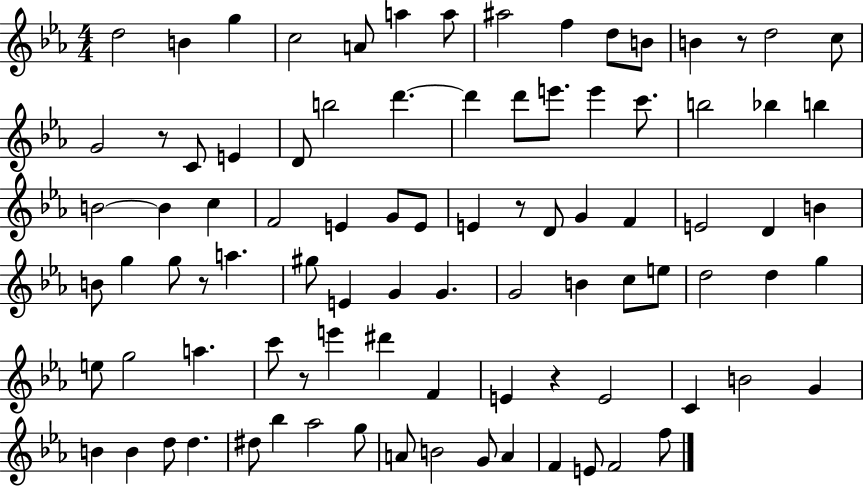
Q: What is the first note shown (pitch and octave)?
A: D5